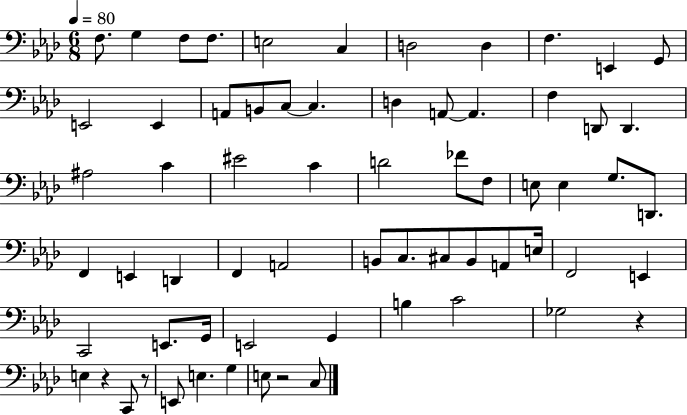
F3/e. G3/q F3/e F3/e. E3/h C3/q D3/h D3/q F3/q. E2/q G2/e E2/h E2/q A2/e B2/e C3/e C3/q. D3/q A2/e A2/q. F3/q D2/e D2/q. A#3/h C4/q E#4/h C4/q D4/h Fb4/e F3/e E3/e E3/q G3/e. D2/e. F2/q E2/q D2/q F2/q A2/h B2/e C3/e. C#3/e B2/e A2/e E3/s F2/h E2/q C2/h E2/e. G2/s E2/h G2/q B3/q C4/h Gb3/h R/q E3/q R/q C2/e R/e E2/e E3/q. G3/q E3/e R/h C3/e